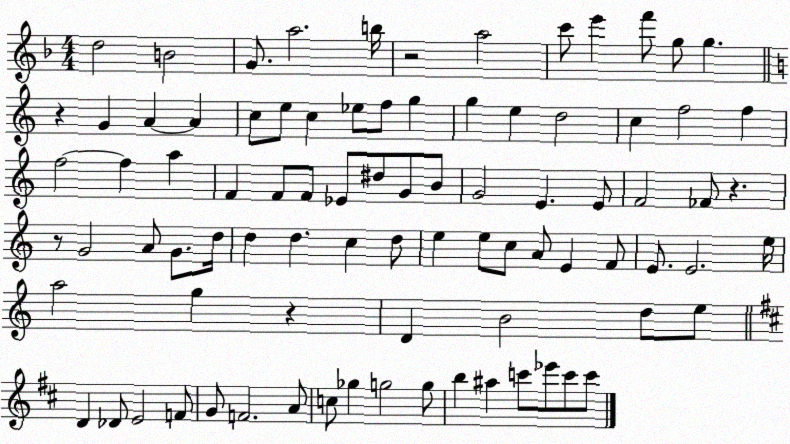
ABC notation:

X:1
T:
M:4/4
L:1/8
K:F
d4 =B4 | G3/2 a6 =b/2 | z4 a4 | c' e'2 f' g g3 ||
K:C
z2 G2 A2- A2 | c e c2 _e f g2 | g2 e2 d4 | c2 f4 f2 |
f4- f2 a2 | F2 F F _E ^d G B | G4 E3 E | F4 _F z3 |
z G4 A G3/2 d/2 | d2 d3 c2 d | e2 e c A E2 F | E3/2 E6 e/2 |
a4 g2 z2 | D2 B4 d e ||
K:D
D2 _D E4 =F | G =F6 A | =c _g2 =g4 =g | b2 ^a2 =c' _e' =c' =c' |]